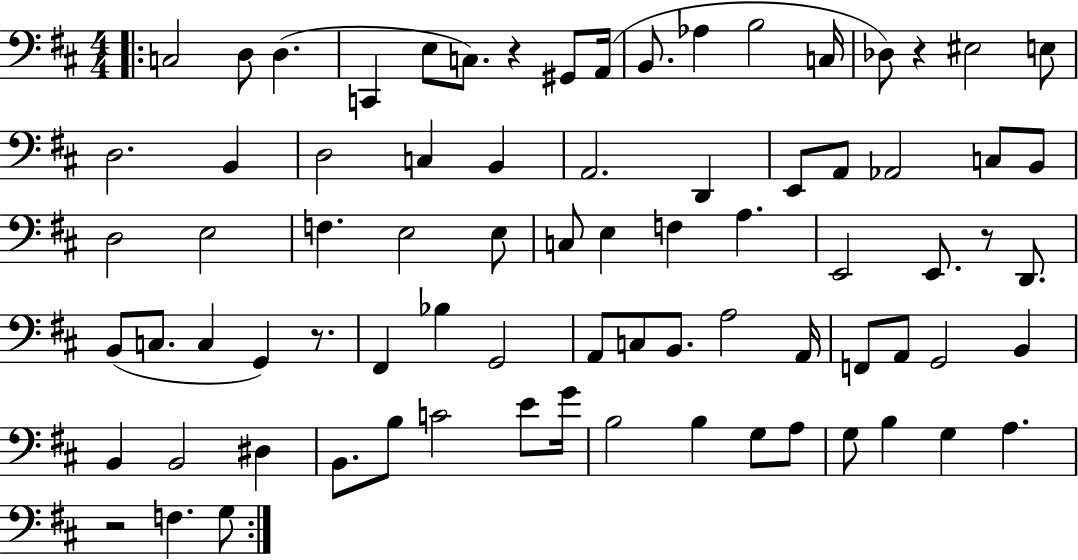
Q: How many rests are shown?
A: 5